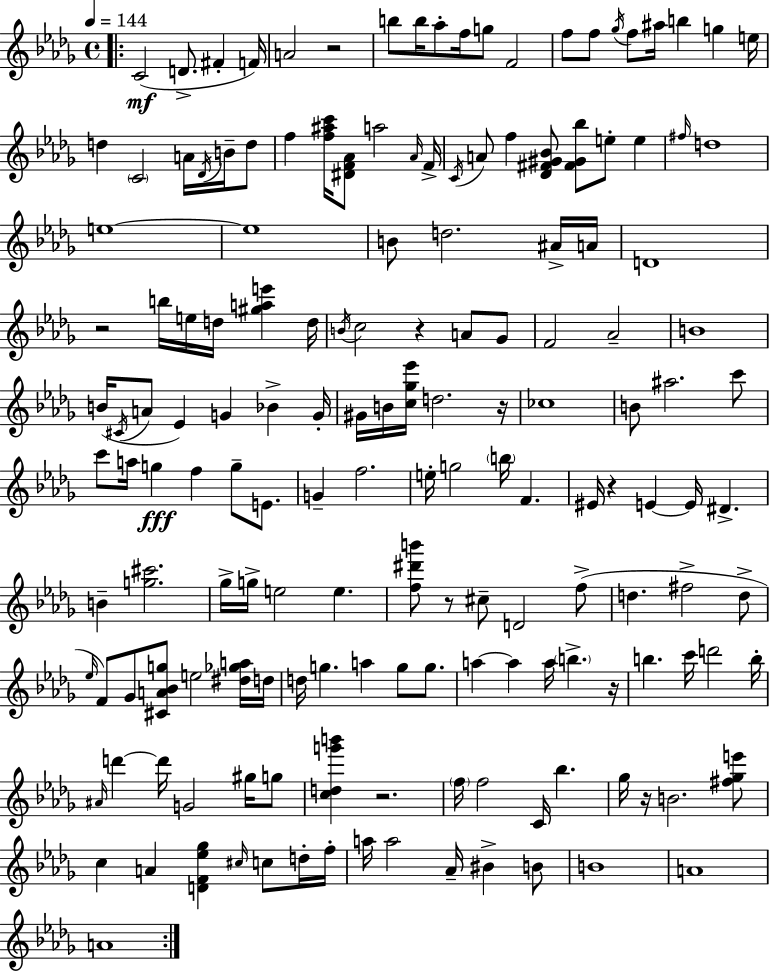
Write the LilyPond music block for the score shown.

{
  \clef treble
  \time 4/4
  \defaultTimeSignature
  \key bes \minor
  \tempo 4 = 144
  \repeat volta 2 { \bar ".|:" c'2(\mf d'8.-> fis'4-. f'16) | a'2 r2 | b''8 b''16 aes''8-. f''16 g''8 f'2 | f''8 f''8 \acciaccatura { ges''16 } f''8 ais''16 b''4 g''4 e''16 | \break d''4 \parenthesize c'2 a'16 \acciaccatura { des'16 } b'16-- d''8 | f''4 <f'' ais'' c'''>16 <dis' f' aes'>8 a''2 \grace { aes'16 } f'16-> | \acciaccatura { c'16 } a'8 f''4 <des' fis' gis' bes'>8 <fis' gis' bes''>8 e''8-. e''4 | \grace { fis''16 } d''1 | \break e''1~ | e''1 | b'8 d''2. ais'16-> a'16 | d'1 | \break r2 b''16 e''16 d''16 <gis'' a'' e'''>4 d''16 | \acciaccatura { b'16 } c''2 r4 a'8 ges'8 | f'2 aes'2-- | b'1 | \break b'16( \acciaccatura { cis'16 } a'8 ees'4) g'4 bes'4-> g'16-. | gis'16 b'16 <c'' ges'' ees'''>16 d''2. r16 | ces''1 | b'8 ais''2. c'''8 | \break c'''8 a''16 g''4\fff f''4 g''8-- e'8. | g'4-- f''2. | e''16-. g''2 \parenthesize b''16 f'4. | eis'16 r4 e'4~ e'16 dis'4.-> | \break b'4-- <g'' cis'''>2. | ges''16-> g''16-> e''2 e''4. | <f'' dis''' b'''>8 r8 cis''8-- d'2 f''8->( | d''4. fis''2-> d''8-> | \break \grace { ees''16 } f'8) ges'8 <cis' a' bes' g''>8 e''2 <dis'' ges'' a''>16 d''16 | d''16 g''4. a''4 g''8 g''8. | a''4~ a''4 a''16 \parenthesize b''4.-> r16 | b''4. c'''16 d'''2 b''16-. | \break \grace { ais'16 } d'''4~ d'''16 g'2 gis''16 g''8 | <c'' d'' g''' b'''>4 r2. | \parenthesize f''16 f''2 c'16 bes''4. | ges''16 r16 b'2. <fis'' ges'' e'''>8 | \break c''4 a'4 <d' f' ees'' ges''>4 \grace { cis''16 } c''8 d''16-. f''16-. | a''16 a''2 aes'16-- bis'4-> b'8 | b'1 | a'1 | \break a'1 | }
}